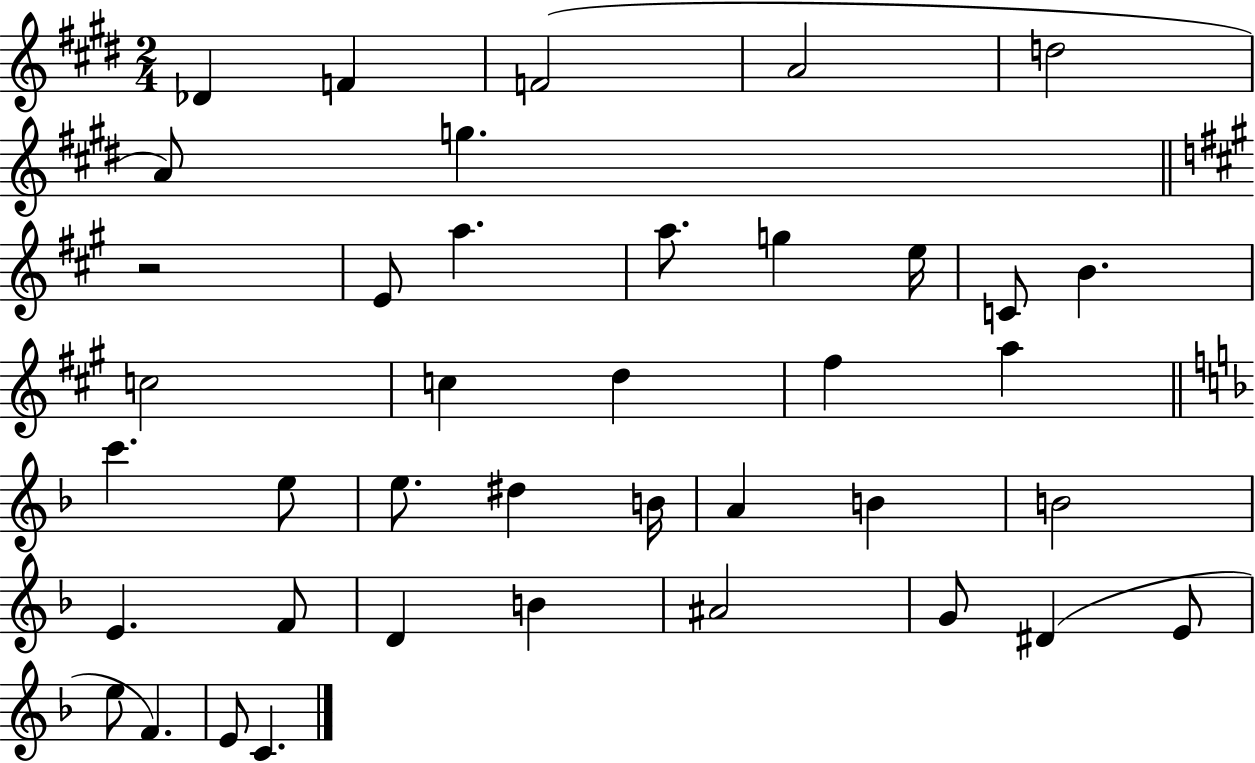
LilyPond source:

{
  \clef treble
  \numericTimeSignature
  \time 2/4
  \key e \major
  des'4 f'4 | f'2( | a'2 | d''2 | \break a'8) g''4. | \bar "||" \break \key a \major r2 | e'8 a''4. | a''8. g''4 e''16 | c'8 b'4. | \break c''2 | c''4 d''4 | fis''4 a''4 | \bar "||" \break \key f \major c'''4. e''8 | e''8. dis''4 b'16 | a'4 b'4 | b'2 | \break e'4. f'8 | d'4 b'4 | ais'2 | g'8 dis'4( e'8 | \break e''8 f'4.) | e'8 c'4. | \bar "|."
}